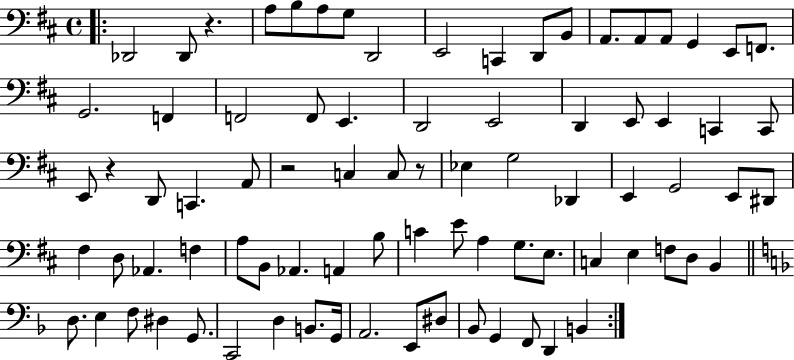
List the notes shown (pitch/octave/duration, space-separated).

Db2/h Db2/e R/q. A3/e B3/e A3/e G3/e D2/h E2/h C2/q D2/e B2/e A2/e. A2/e A2/e G2/q E2/e F2/e. G2/h. F2/q F2/h F2/e E2/q. D2/h E2/h D2/q E2/e E2/q C2/q C2/e E2/e R/q D2/e C2/q. A2/e R/h C3/q C3/e R/e Eb3/q G3/h Db2/q E2/q G2/h E2/e D#2/e F#3/q D3/e Ab2/q. F3/q A3/e B2/e Ab2/q. A2/q B3/e C4/q E4/e A3/q G3/e. E3/e. C3/q E3/q F3/e D3/e B2/q D3/e. E3/q F3/e D#3/q G2/e. C2/h D3/q B2/e. G2/s A2/h. E2/e D#3/e Bb2/e G2/q F2/e D2/q B2/q